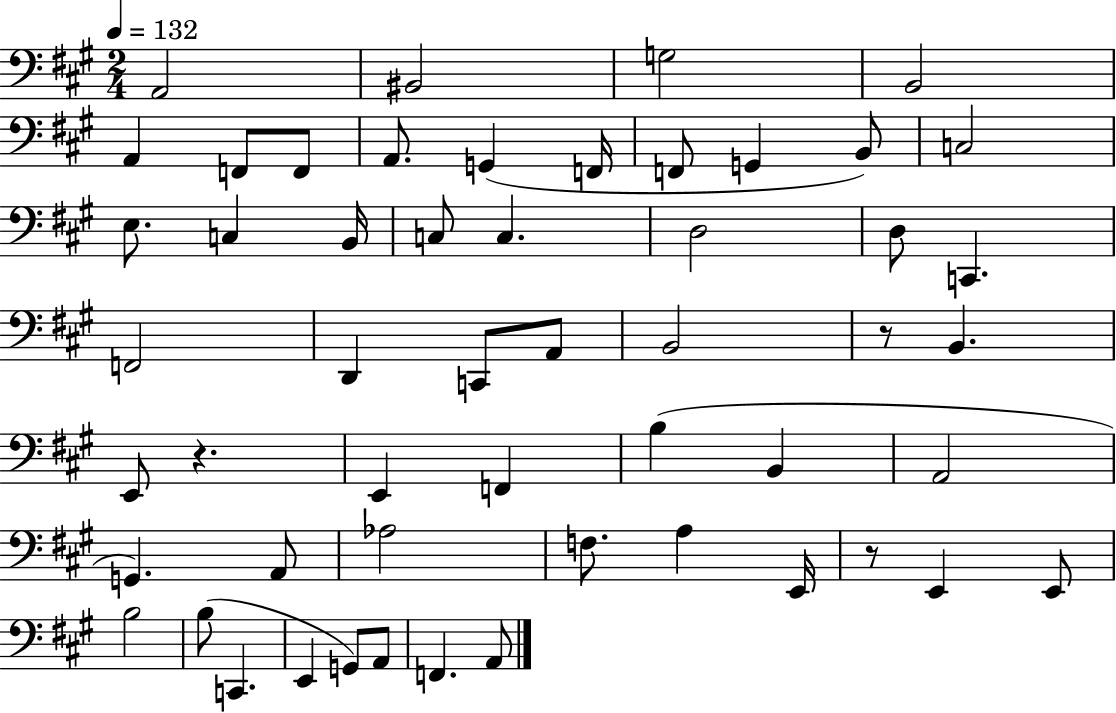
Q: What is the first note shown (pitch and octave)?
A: A2